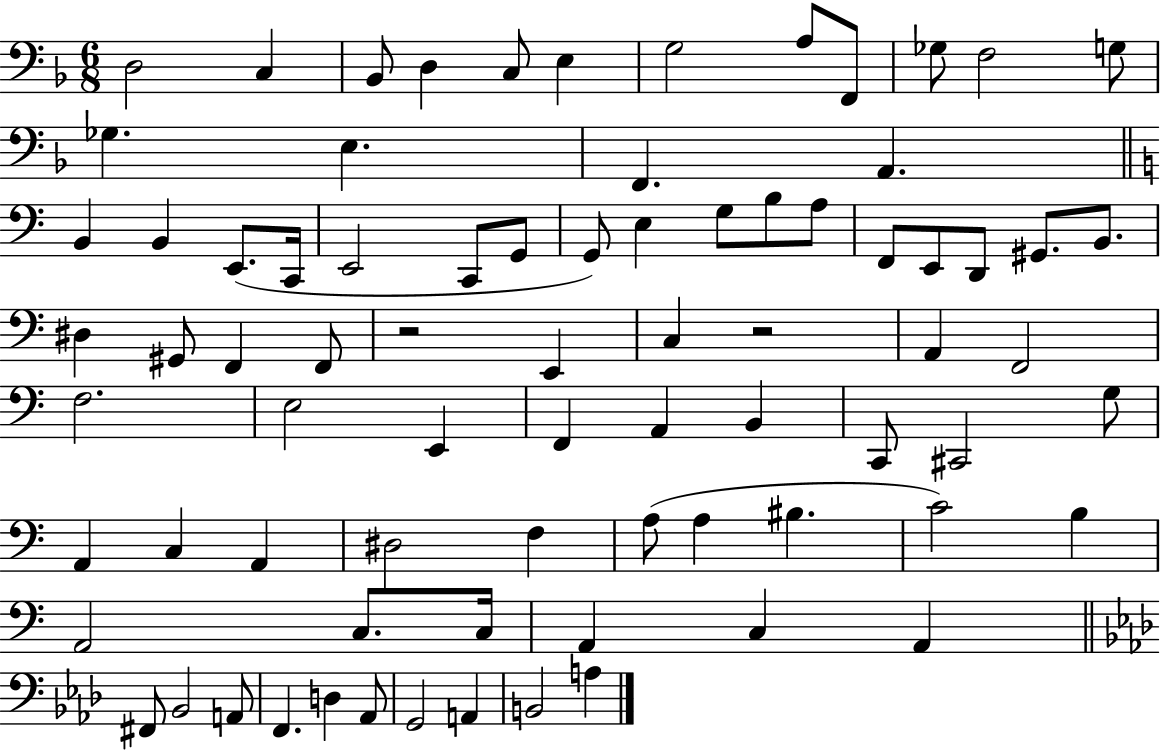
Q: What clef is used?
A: bass